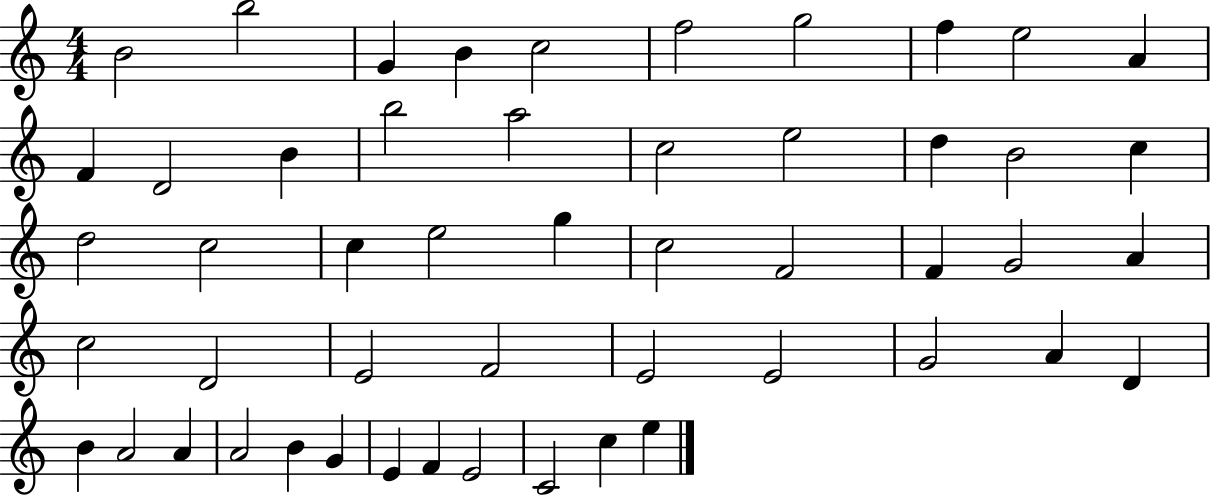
X:1
T:
M:4/4
L:1/8
K:C
B4 b4 | G2 B2 c4 | f4 g4 | f2 e4 A2 |
F2 D4 B2 | b4 a4 | c4 e4 | d2 B4 c2 |
d4 c4 | c2 e4 g2 | c4 F4 | F2 G4 A2 |
c4 D4 | E4 F4 | E4 E4 | G4 A2 D2 |
B2 A4 A2 | A4 B2 G2 | E2 F2 E4 | C4 c2 e2 |]